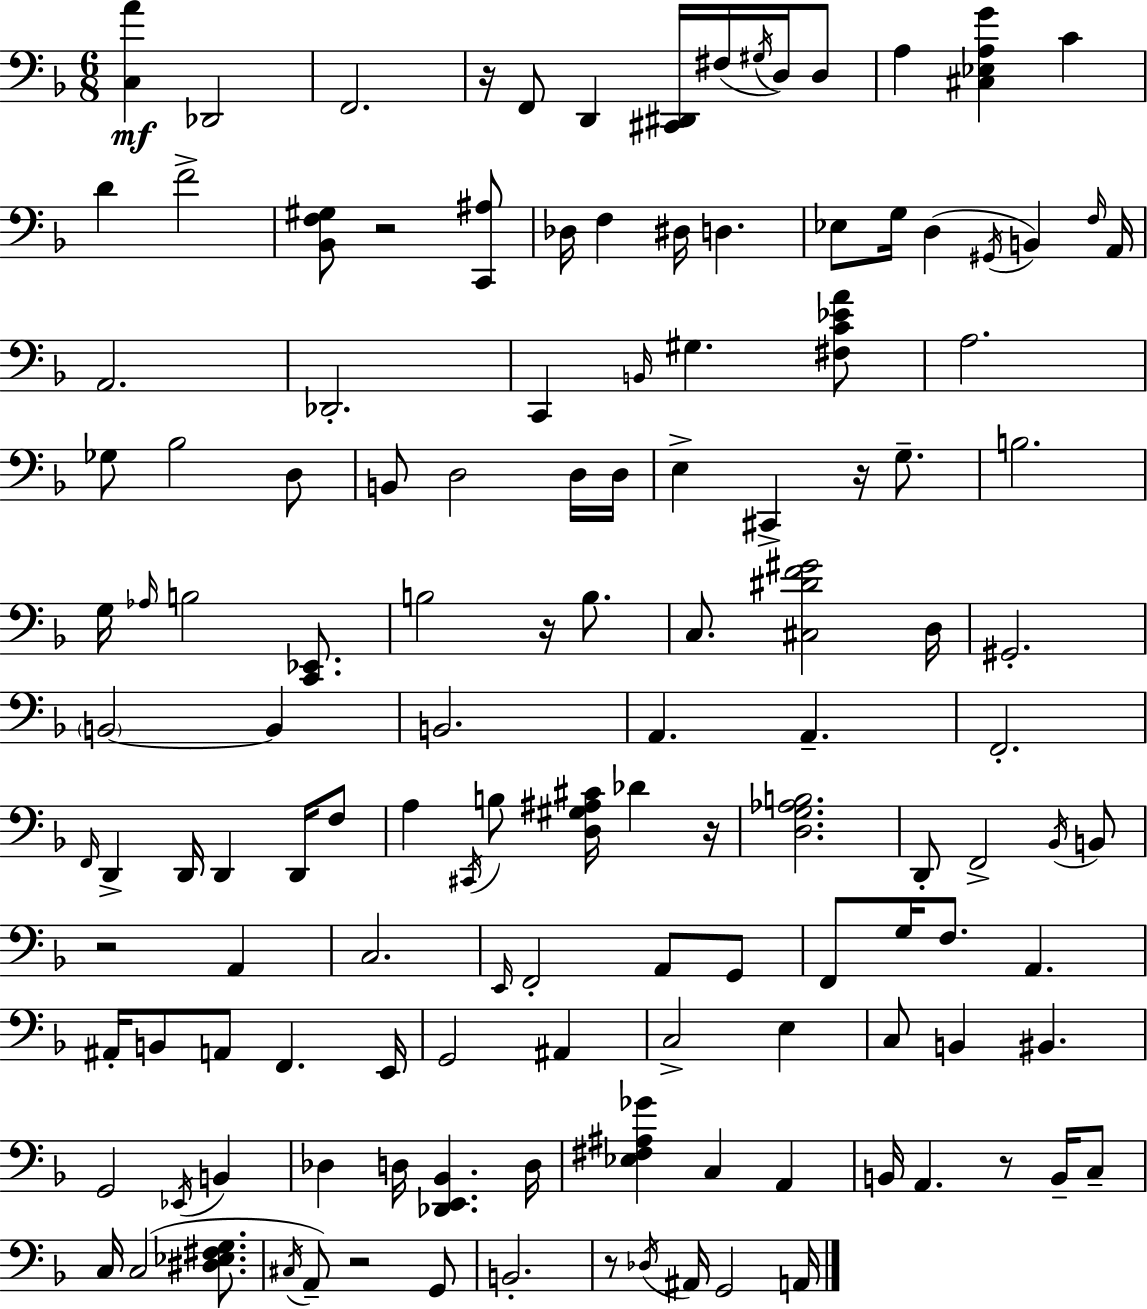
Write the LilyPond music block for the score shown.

{
  \clef bass
  \numericTimeSignature
  \time 6/8
  \key d \minor
  <c a'>4\mf des,2 | f,2. | r16 f,8 d,4 <cis, dis,>16 fis16( \acciaccatura { gis16 } d16) d8 | a4 <cis ees a g'>4 c'4 | \break d'4 f'2-> | <bes, f gis>8 r2 <c, ais>8 | des16 f4 dis16 d4. | ees8 g16 d4( \acciaccatura { gis,16 } b,4) \grace { f16 } a,16 | \break a,2. | des,2.-. | c,4 \grace { b,16 } gis4. <fis c' ees' a'>8 | a2. | \break ges8 bes2 d8 | b,8 d2 d16 d16 | e4-> cis,4-> r16 g8.-- | b2. | \break g16 \grace { aes16 } b2 <c, ees,>8. | b2 r16 b8. | c8. <cis dis' f' gis'>2 d16 | gis,2.-. | \break \parenthesize b,2~ b,4 | b,2. | a,4. a,4.-- | f,2.-. | \break \grace { f,16 } d,4-> d,16 d,4 d,16 f8 | a4 \acciaccatura { cis,16 } b8 <d gis ais cis'>16 des'4 r16 | <d g aes b>2. | d,8-. f,2-> \acciaccatura { bes,16 } b,8 | \break r2 a,4 | c2. | \grace { e,16 } f,2-. a,8 g,8 | f,8 g16 f8. a,4. | \break ais,16-. b,8 a,8 f,4. e,16 | g,2 ais,4 | c2-> e4 | c8 b,4 bis,4. | \break g,2 \acciaccatura { ees,16 } b,4 | des4 d16 <des, e, bes,>4. d16 | <ees fis ais ges'>4 c4 a,4 | b,16 a,4. r8 b,16-- c8-- | \break c16 c2( <dis ees fis g>8. | \acciaccatura { cis16 }) a,8-- r2 g,8 | b,2.-. | r8 \acciaccatura { des16 } ais,16 g,2 a,16 | \break \bar "|."
}